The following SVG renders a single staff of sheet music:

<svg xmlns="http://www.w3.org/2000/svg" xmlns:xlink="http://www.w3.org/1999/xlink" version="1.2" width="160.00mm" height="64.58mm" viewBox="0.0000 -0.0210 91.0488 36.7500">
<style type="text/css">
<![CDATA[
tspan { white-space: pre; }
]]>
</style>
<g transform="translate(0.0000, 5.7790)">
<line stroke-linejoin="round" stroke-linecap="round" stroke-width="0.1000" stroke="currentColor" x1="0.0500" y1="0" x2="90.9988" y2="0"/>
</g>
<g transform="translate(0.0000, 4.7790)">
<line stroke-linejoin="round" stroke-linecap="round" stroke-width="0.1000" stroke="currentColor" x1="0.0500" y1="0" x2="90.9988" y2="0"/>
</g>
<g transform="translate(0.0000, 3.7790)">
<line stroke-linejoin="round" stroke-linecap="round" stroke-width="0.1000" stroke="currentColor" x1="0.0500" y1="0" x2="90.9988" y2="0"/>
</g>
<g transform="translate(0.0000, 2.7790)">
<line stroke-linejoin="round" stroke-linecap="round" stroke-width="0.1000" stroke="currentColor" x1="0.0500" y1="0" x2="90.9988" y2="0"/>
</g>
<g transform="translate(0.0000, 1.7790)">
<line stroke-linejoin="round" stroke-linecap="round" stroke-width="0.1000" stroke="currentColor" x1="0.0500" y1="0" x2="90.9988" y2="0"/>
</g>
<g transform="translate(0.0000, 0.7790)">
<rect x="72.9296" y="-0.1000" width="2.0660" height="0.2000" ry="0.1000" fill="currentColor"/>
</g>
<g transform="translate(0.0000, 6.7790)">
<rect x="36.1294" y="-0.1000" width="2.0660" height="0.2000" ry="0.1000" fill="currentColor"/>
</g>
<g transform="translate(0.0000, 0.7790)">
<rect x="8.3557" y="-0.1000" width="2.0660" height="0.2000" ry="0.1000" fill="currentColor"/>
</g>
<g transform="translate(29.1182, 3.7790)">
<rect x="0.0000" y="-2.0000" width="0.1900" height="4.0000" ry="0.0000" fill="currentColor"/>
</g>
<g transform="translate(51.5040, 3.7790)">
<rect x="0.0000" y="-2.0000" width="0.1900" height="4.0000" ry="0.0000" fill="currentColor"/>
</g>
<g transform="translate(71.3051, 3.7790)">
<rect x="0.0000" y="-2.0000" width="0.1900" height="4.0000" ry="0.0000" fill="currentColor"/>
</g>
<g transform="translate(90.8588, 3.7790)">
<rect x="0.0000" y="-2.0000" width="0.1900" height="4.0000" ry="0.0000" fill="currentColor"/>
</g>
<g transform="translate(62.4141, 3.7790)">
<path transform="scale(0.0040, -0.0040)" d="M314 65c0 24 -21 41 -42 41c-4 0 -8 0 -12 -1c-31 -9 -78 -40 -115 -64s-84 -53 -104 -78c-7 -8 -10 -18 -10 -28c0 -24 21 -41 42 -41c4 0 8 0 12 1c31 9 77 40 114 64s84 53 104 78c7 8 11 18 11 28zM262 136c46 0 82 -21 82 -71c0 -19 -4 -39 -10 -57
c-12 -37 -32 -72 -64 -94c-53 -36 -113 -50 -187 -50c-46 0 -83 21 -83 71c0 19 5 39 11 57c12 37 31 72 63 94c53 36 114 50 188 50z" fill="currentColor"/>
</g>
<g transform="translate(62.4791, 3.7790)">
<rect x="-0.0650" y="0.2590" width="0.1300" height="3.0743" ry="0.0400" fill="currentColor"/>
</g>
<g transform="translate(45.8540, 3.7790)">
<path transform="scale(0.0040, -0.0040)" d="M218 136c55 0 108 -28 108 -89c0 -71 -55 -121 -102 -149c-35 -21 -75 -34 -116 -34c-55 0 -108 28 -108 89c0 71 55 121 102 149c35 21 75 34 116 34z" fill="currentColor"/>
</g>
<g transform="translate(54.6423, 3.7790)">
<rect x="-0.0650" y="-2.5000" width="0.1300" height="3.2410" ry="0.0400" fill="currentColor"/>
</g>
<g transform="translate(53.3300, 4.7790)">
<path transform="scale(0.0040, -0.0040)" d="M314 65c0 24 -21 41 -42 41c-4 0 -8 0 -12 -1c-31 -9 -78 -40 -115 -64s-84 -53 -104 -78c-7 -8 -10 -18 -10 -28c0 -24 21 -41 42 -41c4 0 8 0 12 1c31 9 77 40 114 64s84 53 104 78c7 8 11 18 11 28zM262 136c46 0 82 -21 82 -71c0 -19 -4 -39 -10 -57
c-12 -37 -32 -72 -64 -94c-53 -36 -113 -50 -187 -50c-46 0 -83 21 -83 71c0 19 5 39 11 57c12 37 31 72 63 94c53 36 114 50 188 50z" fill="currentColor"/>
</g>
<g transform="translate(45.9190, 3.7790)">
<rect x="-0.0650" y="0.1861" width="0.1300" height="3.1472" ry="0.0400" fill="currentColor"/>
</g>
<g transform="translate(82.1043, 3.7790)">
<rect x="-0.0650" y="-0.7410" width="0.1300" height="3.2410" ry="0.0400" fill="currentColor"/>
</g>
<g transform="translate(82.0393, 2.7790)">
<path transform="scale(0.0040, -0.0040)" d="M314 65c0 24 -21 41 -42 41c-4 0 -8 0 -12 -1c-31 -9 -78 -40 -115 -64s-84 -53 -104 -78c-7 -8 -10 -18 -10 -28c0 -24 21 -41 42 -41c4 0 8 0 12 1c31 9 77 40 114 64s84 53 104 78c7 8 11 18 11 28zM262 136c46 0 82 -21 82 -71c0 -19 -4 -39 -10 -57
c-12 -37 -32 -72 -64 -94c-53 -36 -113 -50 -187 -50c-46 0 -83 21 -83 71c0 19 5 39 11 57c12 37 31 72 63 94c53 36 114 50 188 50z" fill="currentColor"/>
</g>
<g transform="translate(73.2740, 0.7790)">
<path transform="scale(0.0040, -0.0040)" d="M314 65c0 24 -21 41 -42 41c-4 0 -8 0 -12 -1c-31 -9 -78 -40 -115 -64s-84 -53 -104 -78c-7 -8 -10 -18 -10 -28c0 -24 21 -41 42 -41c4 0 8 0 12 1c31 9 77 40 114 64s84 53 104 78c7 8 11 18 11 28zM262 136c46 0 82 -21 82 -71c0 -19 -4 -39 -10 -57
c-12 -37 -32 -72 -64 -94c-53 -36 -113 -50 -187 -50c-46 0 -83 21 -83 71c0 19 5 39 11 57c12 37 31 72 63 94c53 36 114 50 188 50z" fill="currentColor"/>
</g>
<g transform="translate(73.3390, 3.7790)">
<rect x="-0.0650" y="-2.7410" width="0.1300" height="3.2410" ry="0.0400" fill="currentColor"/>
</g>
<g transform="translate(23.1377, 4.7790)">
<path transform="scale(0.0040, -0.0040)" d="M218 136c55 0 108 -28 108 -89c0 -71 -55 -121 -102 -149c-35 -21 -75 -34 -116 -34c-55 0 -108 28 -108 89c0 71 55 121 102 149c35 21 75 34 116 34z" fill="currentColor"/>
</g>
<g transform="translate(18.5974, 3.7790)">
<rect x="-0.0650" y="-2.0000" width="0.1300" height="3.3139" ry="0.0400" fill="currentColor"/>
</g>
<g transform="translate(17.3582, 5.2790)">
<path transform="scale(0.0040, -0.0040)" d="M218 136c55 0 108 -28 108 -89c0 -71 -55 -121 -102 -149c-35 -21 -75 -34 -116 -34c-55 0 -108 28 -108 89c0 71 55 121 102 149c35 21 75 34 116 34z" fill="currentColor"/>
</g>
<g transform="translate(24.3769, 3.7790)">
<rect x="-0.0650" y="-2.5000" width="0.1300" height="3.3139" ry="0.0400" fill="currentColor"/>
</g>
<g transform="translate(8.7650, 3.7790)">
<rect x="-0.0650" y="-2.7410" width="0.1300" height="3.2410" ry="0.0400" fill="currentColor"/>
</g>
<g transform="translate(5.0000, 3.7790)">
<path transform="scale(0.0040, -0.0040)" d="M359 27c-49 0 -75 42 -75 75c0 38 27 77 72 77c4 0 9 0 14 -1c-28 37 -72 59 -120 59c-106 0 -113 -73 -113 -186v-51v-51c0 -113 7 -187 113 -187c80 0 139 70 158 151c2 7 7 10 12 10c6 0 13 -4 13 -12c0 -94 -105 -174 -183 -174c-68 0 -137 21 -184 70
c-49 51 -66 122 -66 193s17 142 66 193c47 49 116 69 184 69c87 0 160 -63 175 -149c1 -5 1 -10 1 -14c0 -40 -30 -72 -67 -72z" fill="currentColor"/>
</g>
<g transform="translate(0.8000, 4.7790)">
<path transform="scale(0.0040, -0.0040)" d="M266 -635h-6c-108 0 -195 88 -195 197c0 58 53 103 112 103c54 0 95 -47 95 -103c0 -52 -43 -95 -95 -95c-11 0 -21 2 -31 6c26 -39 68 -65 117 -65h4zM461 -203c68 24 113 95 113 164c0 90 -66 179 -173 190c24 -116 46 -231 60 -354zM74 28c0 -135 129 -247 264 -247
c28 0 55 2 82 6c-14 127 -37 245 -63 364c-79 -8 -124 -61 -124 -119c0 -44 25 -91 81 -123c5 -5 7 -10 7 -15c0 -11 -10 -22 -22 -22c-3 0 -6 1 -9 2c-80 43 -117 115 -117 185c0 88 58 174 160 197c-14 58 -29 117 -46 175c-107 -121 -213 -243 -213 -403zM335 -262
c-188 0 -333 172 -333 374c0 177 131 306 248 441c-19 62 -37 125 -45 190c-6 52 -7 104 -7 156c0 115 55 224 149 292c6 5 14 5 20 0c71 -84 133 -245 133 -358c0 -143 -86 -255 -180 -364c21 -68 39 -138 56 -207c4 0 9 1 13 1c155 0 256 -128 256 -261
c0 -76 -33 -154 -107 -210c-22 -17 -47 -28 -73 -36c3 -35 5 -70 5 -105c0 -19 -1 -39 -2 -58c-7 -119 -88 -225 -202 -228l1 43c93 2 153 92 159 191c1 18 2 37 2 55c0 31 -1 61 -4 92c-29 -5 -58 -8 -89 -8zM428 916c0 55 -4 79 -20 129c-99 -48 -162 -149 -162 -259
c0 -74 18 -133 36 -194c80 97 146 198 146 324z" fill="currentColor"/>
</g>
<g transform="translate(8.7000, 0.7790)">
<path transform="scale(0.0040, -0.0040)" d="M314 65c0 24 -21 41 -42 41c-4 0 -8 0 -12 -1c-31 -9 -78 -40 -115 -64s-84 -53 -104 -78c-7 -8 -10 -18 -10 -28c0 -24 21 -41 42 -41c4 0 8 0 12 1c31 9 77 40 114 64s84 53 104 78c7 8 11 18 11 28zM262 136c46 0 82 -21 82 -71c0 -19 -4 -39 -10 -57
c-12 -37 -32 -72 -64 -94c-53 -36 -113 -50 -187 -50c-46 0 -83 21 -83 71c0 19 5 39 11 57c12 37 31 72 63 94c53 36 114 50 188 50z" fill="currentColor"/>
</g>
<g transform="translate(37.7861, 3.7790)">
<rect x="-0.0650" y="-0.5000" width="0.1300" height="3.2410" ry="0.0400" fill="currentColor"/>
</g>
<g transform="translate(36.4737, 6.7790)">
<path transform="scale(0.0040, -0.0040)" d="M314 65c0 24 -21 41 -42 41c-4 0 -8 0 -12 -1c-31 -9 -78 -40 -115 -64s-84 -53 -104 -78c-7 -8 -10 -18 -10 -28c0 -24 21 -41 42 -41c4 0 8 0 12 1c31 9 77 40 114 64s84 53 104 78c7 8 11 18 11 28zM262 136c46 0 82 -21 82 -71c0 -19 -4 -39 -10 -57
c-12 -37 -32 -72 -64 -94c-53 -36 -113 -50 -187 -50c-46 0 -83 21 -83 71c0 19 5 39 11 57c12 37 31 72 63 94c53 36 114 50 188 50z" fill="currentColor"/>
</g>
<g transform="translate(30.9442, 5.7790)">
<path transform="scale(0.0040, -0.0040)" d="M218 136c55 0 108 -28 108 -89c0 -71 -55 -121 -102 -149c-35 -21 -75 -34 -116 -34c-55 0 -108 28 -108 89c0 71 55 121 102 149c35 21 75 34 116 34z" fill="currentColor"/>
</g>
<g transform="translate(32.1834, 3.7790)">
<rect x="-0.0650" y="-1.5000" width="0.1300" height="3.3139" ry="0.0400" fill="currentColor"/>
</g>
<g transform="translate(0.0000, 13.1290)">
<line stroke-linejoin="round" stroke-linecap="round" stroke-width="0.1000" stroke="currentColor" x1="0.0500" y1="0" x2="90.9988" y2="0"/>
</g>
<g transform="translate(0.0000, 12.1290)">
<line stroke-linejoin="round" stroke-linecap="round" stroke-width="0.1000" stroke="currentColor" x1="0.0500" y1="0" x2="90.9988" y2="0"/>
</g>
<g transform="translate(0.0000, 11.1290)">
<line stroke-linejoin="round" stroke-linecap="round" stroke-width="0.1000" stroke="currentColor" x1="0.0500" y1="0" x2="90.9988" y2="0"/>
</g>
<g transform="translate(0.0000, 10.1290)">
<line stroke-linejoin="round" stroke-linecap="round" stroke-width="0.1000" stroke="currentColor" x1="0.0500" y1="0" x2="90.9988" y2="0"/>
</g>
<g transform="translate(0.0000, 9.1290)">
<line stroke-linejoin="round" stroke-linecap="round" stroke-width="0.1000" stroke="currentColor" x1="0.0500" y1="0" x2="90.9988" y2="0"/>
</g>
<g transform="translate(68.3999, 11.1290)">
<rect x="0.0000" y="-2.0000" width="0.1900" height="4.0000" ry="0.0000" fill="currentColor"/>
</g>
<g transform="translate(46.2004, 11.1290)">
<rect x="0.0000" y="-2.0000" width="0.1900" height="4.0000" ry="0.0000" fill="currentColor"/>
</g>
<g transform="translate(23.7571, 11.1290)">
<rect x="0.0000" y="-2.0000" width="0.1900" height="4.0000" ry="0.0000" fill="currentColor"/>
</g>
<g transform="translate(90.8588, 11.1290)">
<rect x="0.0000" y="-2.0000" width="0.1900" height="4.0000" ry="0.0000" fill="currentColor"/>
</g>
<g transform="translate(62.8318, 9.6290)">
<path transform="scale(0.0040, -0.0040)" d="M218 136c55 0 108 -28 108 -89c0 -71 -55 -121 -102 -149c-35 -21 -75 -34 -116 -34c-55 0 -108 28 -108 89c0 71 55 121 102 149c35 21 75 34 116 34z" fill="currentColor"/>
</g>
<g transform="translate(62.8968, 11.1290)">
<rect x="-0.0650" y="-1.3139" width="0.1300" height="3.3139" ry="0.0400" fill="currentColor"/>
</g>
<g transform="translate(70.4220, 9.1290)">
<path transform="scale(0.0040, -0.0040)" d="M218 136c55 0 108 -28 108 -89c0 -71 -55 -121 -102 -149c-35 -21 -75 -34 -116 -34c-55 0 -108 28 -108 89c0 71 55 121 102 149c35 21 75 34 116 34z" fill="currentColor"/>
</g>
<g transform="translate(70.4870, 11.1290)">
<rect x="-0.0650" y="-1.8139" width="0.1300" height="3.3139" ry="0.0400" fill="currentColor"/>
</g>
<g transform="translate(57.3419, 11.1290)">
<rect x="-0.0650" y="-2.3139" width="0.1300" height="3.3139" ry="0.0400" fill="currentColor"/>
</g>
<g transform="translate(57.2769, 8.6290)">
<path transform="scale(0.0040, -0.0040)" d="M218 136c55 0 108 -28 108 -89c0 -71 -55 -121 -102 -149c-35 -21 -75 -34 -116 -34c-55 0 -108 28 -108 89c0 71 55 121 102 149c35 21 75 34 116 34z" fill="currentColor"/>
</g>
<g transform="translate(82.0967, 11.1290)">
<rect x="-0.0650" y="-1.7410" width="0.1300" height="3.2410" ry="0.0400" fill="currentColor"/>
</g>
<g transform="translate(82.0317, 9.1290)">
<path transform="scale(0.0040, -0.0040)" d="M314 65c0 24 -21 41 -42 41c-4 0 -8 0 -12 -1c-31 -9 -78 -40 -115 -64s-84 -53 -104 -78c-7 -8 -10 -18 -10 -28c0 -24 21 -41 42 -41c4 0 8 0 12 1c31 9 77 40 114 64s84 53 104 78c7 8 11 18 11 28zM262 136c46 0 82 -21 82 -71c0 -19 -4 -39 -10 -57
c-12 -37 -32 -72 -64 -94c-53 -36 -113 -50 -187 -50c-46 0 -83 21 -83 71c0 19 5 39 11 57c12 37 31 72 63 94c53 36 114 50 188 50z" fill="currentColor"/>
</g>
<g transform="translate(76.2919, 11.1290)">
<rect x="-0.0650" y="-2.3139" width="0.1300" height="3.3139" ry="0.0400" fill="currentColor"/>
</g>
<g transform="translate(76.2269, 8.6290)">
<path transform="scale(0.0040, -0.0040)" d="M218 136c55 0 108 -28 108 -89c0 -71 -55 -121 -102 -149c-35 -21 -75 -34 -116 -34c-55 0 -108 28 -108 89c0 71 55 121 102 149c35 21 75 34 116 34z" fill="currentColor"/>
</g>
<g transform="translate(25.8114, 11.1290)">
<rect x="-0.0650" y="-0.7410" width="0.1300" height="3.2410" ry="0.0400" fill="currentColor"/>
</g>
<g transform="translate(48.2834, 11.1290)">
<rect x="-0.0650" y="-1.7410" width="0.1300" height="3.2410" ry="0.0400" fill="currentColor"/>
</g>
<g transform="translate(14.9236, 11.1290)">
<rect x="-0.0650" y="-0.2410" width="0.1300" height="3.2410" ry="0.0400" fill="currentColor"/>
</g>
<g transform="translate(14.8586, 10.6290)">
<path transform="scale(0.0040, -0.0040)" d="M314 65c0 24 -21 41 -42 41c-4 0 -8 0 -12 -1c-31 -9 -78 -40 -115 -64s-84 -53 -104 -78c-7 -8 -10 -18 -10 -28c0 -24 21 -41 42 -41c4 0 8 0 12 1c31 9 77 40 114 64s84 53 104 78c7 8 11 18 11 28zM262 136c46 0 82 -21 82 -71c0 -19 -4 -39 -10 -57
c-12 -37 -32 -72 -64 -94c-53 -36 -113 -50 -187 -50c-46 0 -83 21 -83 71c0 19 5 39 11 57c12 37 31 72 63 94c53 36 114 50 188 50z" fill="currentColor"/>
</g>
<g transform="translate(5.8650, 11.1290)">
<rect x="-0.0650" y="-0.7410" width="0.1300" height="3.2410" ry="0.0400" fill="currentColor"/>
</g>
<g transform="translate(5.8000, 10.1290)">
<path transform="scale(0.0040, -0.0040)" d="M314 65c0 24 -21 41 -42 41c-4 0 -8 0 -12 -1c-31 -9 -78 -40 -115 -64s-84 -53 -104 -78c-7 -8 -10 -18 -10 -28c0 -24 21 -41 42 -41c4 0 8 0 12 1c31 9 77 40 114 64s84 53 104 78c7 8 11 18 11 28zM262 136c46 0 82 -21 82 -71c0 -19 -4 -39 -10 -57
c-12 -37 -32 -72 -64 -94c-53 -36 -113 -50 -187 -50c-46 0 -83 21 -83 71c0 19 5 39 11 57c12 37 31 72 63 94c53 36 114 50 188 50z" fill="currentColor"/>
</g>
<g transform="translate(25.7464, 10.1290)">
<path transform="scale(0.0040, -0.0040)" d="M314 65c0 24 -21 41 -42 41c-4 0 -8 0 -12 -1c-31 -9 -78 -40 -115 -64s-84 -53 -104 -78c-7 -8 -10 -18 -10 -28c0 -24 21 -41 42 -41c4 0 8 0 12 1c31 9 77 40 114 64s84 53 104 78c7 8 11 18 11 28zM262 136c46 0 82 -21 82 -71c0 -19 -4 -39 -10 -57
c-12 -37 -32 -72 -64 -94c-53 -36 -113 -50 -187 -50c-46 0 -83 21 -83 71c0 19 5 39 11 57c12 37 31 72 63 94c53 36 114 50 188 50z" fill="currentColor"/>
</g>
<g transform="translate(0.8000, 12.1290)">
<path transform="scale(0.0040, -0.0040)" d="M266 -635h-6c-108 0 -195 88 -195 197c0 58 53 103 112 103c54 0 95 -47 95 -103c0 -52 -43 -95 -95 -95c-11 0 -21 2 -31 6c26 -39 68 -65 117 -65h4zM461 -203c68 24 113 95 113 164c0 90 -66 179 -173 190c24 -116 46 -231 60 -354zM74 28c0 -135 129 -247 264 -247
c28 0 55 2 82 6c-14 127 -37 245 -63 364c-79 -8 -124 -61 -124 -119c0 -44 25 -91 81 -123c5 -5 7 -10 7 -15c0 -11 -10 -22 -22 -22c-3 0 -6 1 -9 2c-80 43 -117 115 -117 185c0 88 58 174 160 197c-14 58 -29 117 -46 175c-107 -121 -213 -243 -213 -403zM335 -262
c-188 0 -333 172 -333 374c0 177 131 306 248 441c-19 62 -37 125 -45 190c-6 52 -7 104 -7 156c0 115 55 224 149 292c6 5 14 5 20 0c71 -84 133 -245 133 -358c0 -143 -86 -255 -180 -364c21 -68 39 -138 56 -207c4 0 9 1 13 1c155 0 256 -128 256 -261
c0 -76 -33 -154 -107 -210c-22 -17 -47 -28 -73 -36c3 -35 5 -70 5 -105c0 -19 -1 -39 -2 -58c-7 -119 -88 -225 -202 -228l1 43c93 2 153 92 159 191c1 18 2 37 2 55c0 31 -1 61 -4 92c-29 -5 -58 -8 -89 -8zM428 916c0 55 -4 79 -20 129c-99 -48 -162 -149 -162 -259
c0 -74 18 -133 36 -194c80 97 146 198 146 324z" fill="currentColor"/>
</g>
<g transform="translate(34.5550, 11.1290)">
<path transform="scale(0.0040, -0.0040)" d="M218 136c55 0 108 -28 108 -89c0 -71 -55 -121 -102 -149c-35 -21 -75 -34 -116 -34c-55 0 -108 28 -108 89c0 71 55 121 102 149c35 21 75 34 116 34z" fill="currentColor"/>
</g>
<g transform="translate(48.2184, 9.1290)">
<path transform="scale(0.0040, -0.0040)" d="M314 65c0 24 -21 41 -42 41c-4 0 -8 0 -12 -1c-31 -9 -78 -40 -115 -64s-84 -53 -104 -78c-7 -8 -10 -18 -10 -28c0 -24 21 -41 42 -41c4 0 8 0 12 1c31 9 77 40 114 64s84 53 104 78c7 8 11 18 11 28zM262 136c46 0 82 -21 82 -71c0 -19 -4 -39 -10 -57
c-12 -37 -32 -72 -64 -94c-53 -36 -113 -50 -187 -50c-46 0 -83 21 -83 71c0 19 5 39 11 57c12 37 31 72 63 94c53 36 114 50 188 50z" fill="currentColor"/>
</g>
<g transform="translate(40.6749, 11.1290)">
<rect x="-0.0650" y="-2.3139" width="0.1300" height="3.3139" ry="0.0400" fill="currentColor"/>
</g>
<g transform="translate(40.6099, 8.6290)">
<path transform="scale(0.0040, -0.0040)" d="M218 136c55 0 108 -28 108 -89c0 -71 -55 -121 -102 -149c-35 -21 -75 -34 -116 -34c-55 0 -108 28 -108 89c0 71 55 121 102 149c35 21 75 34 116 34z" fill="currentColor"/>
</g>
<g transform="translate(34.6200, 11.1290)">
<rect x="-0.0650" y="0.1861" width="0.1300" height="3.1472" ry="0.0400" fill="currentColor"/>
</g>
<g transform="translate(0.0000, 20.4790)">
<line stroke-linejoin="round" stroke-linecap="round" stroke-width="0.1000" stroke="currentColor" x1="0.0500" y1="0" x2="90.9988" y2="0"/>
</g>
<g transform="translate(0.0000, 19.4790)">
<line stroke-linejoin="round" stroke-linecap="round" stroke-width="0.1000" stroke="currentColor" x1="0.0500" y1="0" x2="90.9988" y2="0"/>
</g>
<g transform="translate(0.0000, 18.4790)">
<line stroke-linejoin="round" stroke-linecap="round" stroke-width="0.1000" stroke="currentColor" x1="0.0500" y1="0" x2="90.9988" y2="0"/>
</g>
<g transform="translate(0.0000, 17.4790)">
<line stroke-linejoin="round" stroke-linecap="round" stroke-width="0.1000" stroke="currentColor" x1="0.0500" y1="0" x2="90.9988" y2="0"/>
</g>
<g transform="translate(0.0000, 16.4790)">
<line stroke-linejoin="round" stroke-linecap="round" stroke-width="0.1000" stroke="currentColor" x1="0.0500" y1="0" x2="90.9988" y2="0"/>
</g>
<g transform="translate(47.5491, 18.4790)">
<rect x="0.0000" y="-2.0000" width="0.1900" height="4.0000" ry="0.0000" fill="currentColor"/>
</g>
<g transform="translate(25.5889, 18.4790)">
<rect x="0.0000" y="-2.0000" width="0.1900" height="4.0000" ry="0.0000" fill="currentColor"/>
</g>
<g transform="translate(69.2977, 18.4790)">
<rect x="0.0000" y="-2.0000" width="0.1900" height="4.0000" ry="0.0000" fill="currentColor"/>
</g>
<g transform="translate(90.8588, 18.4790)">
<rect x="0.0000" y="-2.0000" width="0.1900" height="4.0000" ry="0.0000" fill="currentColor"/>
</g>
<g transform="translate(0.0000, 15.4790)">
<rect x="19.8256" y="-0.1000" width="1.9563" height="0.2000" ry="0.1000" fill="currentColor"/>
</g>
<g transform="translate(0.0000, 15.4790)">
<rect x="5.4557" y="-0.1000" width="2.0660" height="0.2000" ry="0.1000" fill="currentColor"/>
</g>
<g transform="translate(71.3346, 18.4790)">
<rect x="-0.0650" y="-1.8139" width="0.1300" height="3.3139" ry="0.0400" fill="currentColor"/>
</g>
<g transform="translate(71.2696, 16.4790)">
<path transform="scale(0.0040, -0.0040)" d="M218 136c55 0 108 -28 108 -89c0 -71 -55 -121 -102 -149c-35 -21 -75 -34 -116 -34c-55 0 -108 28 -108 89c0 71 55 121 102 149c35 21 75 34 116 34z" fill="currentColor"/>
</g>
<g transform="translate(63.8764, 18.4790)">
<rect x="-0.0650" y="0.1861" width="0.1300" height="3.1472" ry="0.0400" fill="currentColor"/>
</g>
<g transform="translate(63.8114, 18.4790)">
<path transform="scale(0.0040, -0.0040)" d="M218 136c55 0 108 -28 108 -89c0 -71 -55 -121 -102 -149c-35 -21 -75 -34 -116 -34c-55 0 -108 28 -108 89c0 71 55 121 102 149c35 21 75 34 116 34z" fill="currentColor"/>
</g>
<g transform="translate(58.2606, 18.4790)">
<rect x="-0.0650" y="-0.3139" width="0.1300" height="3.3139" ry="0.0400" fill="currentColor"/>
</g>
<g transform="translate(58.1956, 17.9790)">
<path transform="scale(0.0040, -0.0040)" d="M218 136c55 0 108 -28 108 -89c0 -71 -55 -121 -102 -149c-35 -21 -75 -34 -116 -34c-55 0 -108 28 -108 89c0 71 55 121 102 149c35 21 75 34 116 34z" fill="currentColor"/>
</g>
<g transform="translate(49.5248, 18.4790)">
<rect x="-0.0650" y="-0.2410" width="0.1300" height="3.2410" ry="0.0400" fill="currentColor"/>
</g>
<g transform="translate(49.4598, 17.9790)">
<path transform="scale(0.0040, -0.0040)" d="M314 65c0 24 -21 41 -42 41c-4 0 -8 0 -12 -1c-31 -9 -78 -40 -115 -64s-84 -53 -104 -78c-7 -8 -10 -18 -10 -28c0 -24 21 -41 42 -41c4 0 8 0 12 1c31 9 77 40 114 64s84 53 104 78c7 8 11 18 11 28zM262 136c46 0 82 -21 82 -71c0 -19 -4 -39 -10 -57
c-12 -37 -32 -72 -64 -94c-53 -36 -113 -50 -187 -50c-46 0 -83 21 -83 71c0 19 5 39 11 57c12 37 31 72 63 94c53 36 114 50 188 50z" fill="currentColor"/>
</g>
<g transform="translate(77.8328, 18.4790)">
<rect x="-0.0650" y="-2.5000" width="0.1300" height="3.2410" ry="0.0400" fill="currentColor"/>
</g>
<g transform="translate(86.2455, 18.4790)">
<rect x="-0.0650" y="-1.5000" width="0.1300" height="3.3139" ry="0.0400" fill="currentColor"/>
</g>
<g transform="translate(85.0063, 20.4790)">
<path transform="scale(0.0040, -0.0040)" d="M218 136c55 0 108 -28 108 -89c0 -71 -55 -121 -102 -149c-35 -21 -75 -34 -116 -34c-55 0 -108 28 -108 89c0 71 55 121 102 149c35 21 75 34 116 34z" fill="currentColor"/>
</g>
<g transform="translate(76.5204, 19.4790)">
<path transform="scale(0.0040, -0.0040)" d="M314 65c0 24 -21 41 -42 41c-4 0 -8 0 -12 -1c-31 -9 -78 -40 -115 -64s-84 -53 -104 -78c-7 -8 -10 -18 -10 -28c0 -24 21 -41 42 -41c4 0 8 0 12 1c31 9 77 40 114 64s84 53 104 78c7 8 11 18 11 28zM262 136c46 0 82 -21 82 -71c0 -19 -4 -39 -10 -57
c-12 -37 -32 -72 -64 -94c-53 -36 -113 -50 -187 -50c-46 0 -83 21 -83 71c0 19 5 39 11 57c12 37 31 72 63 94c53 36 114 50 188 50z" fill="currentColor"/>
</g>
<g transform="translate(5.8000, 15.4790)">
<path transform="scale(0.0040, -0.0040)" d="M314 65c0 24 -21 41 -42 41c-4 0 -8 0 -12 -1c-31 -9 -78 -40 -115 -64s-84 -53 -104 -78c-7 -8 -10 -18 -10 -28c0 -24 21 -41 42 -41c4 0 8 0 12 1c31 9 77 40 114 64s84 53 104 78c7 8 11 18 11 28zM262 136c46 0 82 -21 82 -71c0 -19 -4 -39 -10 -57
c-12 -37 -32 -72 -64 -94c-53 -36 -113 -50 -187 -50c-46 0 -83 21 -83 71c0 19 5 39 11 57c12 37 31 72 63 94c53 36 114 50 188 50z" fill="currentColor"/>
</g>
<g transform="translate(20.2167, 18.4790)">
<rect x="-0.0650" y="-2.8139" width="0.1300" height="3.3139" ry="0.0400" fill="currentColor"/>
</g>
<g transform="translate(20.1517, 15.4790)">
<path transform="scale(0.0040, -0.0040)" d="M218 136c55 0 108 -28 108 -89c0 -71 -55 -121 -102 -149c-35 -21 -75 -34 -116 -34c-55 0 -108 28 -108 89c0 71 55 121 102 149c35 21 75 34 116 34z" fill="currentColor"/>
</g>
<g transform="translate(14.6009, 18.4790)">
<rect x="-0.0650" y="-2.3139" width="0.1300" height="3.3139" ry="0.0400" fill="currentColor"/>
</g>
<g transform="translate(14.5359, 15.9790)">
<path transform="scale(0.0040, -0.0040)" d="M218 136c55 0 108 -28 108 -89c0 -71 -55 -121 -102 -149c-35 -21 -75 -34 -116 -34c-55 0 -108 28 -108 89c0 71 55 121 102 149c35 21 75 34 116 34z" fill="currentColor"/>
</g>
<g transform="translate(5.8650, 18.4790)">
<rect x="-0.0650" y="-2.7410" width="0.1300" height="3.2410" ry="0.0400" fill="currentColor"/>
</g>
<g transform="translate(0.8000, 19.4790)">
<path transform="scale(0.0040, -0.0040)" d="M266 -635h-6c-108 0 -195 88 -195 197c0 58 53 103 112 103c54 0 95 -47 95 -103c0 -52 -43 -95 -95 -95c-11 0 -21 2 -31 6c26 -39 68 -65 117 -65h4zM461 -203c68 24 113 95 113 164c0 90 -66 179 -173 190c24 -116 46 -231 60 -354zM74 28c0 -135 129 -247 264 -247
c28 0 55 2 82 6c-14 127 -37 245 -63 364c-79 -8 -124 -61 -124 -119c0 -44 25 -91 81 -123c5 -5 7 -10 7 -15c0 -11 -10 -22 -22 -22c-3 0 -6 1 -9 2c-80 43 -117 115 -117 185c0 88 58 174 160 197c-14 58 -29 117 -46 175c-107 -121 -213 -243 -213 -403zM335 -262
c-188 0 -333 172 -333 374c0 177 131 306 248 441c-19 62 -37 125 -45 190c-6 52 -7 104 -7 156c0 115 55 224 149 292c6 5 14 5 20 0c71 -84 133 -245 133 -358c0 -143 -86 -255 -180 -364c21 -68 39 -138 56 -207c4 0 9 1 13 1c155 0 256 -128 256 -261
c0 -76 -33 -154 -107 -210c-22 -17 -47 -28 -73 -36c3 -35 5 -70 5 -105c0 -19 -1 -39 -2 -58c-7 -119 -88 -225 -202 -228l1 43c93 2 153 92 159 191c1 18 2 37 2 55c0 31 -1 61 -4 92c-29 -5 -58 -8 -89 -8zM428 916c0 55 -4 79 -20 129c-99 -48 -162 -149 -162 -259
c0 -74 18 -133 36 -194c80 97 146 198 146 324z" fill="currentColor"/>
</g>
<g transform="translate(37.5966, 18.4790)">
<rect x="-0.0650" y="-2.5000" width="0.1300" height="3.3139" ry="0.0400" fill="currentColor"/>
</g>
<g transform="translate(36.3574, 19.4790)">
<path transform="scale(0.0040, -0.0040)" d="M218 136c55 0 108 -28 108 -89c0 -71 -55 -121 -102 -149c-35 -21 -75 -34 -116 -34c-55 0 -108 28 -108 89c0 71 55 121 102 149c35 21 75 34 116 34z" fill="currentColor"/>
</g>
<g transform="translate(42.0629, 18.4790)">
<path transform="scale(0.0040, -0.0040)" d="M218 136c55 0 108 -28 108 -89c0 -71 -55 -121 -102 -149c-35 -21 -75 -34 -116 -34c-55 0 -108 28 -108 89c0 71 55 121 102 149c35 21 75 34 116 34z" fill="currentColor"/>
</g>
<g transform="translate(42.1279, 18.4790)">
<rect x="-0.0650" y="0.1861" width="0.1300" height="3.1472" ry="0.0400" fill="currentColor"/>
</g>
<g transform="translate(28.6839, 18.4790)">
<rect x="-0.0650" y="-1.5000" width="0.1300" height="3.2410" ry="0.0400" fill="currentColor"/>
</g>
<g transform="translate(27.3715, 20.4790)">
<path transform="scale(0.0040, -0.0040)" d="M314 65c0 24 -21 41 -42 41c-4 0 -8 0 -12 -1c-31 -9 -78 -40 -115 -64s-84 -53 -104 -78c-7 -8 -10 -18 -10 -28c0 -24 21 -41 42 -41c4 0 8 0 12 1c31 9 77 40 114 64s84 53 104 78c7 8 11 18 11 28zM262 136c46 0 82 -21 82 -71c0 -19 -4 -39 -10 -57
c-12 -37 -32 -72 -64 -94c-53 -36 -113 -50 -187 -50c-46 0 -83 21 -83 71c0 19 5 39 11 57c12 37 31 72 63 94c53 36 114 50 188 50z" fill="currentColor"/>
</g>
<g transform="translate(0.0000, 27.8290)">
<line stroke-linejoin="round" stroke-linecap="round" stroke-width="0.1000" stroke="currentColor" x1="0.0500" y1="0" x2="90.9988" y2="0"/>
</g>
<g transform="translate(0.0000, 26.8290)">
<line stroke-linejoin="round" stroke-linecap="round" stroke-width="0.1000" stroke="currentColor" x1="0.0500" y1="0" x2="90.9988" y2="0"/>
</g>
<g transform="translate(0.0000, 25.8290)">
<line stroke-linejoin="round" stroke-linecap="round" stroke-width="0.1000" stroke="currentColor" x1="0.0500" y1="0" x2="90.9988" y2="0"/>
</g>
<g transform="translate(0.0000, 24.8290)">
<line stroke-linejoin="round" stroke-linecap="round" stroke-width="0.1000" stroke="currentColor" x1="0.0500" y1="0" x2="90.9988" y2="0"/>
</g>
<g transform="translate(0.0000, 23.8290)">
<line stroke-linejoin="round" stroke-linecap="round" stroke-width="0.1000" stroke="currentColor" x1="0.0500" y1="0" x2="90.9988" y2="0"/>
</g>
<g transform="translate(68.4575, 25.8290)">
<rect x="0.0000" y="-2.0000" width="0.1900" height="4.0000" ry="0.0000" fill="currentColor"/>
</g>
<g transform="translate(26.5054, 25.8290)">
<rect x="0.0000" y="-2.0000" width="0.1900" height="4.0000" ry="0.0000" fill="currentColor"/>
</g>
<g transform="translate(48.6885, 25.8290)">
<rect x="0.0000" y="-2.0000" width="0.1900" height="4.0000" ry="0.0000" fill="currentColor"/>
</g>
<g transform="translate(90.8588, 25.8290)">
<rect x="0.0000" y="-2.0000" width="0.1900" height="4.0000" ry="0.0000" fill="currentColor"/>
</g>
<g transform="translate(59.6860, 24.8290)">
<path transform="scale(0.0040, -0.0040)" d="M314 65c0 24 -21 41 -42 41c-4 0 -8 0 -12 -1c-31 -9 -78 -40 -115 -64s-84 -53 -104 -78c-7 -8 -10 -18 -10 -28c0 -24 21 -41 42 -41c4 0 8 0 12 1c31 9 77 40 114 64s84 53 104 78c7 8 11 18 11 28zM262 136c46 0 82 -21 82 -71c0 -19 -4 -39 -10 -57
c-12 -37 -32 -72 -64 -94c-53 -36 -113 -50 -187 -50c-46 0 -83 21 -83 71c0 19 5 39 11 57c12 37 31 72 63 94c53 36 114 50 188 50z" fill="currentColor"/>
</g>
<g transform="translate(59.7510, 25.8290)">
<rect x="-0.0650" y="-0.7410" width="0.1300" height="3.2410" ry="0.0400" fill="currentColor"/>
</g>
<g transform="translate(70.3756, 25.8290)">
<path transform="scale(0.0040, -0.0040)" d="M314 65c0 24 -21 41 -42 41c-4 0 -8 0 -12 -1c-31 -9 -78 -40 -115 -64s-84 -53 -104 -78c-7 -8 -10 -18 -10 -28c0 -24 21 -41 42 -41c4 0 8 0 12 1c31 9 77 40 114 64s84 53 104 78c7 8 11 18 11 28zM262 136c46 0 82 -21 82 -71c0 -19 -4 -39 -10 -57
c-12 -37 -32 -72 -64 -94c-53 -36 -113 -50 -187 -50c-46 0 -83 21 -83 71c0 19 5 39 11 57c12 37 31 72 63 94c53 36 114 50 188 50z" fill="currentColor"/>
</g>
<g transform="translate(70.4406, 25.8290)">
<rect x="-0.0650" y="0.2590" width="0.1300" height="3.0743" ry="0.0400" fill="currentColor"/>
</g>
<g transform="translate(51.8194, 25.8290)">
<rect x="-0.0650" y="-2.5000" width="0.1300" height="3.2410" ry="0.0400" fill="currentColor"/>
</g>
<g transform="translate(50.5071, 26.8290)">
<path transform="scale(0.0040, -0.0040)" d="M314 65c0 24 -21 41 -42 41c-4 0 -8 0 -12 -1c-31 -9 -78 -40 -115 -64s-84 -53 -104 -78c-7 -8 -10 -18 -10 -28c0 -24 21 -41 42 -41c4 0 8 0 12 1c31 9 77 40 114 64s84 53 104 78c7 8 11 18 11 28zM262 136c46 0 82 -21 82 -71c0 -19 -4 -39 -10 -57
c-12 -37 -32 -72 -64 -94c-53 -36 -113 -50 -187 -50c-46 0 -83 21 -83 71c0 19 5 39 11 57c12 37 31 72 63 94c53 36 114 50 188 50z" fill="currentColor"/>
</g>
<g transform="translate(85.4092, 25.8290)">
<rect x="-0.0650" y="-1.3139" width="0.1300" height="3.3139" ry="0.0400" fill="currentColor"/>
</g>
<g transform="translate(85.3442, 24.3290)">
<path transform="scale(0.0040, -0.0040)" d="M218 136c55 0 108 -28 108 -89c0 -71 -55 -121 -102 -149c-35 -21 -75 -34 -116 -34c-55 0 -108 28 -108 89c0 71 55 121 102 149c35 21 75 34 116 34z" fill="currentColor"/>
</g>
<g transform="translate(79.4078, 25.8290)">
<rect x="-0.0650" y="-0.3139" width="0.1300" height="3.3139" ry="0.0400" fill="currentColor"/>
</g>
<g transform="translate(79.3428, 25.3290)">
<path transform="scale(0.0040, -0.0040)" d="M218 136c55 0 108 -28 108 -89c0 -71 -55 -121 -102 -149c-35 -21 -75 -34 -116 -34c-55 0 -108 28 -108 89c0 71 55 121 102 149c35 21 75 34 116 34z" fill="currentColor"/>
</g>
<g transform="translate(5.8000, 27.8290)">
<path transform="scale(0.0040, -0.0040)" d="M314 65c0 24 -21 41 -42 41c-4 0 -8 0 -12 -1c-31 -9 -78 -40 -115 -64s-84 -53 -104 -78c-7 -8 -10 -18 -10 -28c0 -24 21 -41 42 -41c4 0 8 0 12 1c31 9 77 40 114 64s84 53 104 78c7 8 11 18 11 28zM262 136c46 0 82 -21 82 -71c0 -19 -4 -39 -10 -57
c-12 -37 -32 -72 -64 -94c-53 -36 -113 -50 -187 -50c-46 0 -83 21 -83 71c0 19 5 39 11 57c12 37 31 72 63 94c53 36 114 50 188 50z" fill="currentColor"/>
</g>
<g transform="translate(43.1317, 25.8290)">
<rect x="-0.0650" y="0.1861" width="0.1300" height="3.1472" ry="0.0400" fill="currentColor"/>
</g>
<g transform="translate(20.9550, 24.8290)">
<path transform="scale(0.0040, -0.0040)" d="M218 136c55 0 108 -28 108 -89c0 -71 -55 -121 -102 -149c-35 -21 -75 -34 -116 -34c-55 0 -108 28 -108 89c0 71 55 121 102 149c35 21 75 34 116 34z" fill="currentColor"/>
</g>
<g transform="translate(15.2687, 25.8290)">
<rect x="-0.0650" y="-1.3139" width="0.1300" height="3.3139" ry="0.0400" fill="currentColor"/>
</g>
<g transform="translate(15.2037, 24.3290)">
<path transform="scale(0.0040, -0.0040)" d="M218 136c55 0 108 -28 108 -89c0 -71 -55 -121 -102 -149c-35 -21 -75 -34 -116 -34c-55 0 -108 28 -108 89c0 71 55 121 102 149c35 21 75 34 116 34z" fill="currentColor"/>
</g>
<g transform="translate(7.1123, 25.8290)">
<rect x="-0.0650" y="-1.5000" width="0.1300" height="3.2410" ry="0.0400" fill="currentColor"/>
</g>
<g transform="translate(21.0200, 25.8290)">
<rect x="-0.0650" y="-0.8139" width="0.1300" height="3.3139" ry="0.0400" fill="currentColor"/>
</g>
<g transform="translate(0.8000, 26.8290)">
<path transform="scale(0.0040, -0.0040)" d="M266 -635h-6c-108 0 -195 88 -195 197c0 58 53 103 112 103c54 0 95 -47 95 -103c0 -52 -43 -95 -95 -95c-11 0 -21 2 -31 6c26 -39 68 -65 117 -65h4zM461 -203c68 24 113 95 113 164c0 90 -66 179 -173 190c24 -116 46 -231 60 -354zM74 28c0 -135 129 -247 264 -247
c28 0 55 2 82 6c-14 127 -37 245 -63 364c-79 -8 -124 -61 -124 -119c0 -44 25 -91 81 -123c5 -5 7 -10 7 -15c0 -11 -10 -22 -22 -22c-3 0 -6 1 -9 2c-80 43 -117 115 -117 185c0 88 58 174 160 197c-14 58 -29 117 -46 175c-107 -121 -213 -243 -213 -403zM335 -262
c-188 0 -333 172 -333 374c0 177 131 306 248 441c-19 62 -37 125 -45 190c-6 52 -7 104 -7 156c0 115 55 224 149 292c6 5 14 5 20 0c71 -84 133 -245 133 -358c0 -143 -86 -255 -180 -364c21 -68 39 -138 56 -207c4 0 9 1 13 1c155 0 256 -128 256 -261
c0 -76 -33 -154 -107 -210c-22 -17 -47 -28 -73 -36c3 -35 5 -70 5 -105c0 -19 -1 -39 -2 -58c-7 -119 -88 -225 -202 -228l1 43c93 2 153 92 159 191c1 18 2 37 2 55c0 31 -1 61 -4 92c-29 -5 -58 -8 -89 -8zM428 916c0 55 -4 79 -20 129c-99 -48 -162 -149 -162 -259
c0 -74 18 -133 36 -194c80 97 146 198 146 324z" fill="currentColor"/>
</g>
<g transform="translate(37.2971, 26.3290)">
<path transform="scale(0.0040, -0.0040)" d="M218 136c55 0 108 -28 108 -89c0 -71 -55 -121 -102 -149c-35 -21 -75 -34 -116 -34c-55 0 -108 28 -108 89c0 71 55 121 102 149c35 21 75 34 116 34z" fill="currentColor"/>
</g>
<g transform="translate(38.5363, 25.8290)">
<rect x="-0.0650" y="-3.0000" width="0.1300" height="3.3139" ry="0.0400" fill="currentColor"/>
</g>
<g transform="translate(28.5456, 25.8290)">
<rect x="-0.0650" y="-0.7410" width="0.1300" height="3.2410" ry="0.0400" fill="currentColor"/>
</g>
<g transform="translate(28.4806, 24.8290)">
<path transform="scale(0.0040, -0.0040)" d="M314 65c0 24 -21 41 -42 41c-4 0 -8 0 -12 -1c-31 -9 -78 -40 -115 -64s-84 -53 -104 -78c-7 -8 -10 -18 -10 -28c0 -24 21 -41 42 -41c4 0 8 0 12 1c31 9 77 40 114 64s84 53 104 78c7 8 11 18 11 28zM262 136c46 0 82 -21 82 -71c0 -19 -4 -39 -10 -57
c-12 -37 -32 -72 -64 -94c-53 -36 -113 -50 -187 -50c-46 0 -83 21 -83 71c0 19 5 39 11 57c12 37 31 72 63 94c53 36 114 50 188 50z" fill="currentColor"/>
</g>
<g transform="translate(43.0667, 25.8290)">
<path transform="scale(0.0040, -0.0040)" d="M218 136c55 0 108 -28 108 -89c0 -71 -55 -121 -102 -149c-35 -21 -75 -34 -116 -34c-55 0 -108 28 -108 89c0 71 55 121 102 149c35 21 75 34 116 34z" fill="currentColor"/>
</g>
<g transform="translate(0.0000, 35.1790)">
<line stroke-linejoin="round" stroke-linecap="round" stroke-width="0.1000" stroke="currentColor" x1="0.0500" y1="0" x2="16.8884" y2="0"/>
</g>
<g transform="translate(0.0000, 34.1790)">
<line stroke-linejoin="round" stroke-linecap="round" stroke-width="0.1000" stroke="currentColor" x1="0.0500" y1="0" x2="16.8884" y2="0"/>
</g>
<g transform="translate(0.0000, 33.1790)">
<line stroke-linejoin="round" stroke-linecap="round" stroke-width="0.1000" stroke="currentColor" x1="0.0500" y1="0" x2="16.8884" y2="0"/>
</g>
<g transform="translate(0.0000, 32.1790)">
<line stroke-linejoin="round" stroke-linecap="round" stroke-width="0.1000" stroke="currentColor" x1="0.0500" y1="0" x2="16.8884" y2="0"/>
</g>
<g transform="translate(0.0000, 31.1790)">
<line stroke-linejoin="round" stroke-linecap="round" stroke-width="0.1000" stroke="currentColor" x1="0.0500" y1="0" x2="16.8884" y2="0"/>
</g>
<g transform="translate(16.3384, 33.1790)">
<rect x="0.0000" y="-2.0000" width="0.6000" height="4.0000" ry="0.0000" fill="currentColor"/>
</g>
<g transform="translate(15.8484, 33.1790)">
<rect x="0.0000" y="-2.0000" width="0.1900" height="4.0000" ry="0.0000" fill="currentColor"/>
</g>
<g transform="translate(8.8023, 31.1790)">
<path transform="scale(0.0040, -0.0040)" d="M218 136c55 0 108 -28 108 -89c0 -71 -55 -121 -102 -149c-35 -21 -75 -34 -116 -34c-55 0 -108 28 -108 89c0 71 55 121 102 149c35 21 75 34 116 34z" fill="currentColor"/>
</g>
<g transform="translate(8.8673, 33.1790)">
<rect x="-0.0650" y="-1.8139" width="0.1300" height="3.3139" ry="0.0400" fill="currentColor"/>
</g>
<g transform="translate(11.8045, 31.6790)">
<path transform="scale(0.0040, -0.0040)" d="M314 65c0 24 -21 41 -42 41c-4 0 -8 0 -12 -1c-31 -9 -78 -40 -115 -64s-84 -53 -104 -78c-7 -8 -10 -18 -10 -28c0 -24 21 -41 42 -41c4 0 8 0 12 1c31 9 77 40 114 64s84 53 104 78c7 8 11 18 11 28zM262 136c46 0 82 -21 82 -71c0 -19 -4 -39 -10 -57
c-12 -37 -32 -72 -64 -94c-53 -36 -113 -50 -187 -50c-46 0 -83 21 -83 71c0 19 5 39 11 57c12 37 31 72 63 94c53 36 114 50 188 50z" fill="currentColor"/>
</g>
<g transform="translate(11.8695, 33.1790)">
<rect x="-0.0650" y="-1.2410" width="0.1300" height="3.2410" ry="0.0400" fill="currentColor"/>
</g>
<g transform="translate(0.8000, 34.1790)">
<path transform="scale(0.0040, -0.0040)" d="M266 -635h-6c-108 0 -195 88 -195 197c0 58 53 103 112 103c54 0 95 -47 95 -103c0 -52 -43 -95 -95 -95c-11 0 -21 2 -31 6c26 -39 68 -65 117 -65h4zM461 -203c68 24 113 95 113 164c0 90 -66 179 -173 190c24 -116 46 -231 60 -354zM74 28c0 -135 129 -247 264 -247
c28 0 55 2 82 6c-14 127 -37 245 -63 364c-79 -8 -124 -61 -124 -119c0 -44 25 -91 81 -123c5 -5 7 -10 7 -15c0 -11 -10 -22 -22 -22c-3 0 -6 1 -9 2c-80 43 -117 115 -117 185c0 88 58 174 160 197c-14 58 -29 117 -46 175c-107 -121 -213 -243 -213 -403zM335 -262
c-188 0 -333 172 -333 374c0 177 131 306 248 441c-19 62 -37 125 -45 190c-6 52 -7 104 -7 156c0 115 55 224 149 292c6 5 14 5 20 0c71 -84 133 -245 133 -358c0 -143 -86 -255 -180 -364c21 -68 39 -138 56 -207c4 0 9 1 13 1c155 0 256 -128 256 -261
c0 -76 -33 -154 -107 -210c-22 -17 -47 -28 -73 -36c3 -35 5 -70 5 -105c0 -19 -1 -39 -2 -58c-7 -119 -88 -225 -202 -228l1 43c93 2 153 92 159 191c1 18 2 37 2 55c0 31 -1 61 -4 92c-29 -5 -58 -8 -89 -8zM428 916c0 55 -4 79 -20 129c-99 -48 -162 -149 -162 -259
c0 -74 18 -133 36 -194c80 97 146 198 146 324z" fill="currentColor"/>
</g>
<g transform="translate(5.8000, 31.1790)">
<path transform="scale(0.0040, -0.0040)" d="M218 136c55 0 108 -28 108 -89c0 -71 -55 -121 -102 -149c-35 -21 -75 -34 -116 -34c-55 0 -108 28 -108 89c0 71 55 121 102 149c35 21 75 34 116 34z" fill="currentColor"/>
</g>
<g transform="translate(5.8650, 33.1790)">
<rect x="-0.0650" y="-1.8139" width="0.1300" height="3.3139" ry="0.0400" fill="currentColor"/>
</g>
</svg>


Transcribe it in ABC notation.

X:1
T:
M:C
L:1/8
K:C
a4 F2 G2 | E2 C4 B2 | G4 B4 | a4 d4 |
d4 c4 | d4 B2 g2 | f4 g2 e2 | f2 g2 f4 |
a4 g2 a2 | E4 G2 B2 | c4 c2 B2 | f2 G4 E2 |
E4 e2 d2 | d4 A2 B2 | G4 d4 | B4 c2 e2 |
f2 f2 e4 |]